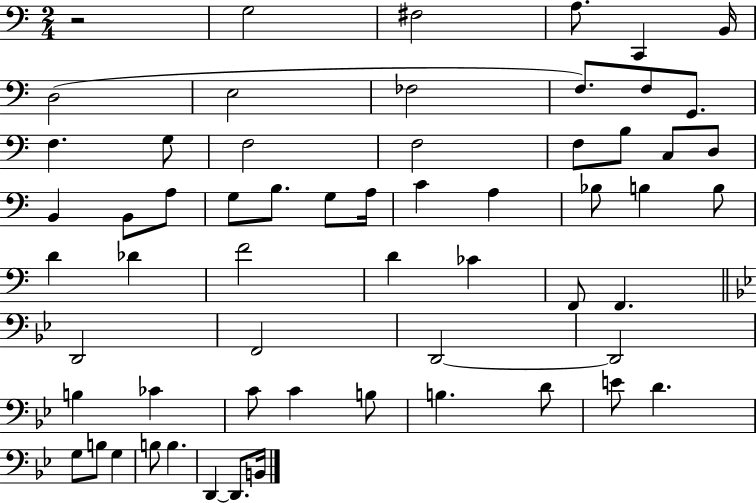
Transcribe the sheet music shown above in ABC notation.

X:1
T:
M:2/4
L:1/8
K:C clef=bass
z4 | G,4 | ^F,4 | A,3/2 C,,2 B,,/2 |
(D,4 | E,4 | _F,4 | F,3/2) F, G,,3/2 |
F,3 G, | F,4 | F,4 | F, B, C, D, |
B,,2 B,, A, | G, B,3/2 G, A,/2 | C2 A,2 | _B, =B,2 =B, |
D2 _D2 | F4 | D2 _C2 | F,, F,,3 ||
K:Bb clef=bass
D,,4 | F,,4 | D,,4- | D,,4 |
=B,2 _C2 | C C2 =B, | =B,3 D | =E D3 |
G, =B, G,2 | =B, =B,3 | D,,2- D,,3/2 =B,,/2 |]